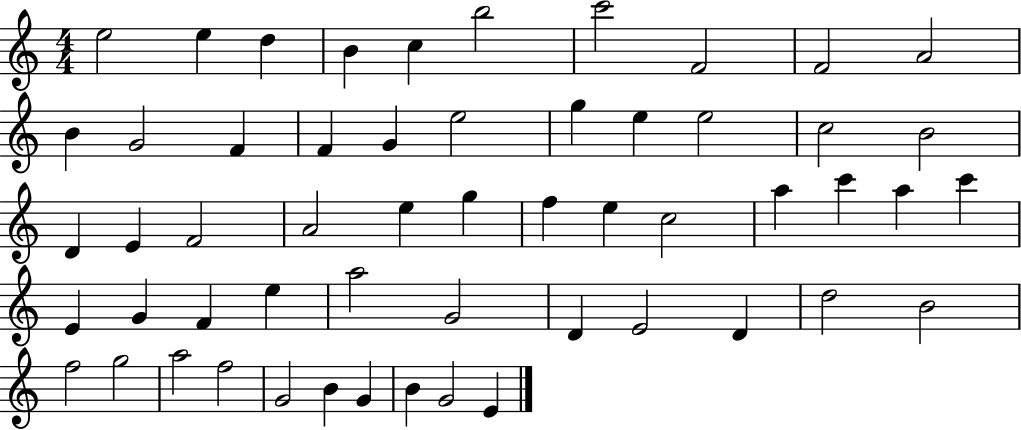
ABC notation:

X:1
T:
M:4/4
L:1/8
K:C
e4 e2 d2 | B2 c2 b4 | c'4 F4 | F4 A4 |
B2 G4 F2 | F2 G2 e4 | g2 e2 e4 | c4 B4 |
D2 E2 F4 | A4 e2 g2 | f2 e2 c4 | a2 c'2 a2 c'2 |
E2 G2 F2 e2 | a4 G4 | D2 E4 D2 | d4 B4 |
f4 g4 | a4 f4 | G4 B2 G2 | B2 G4 E2 |]